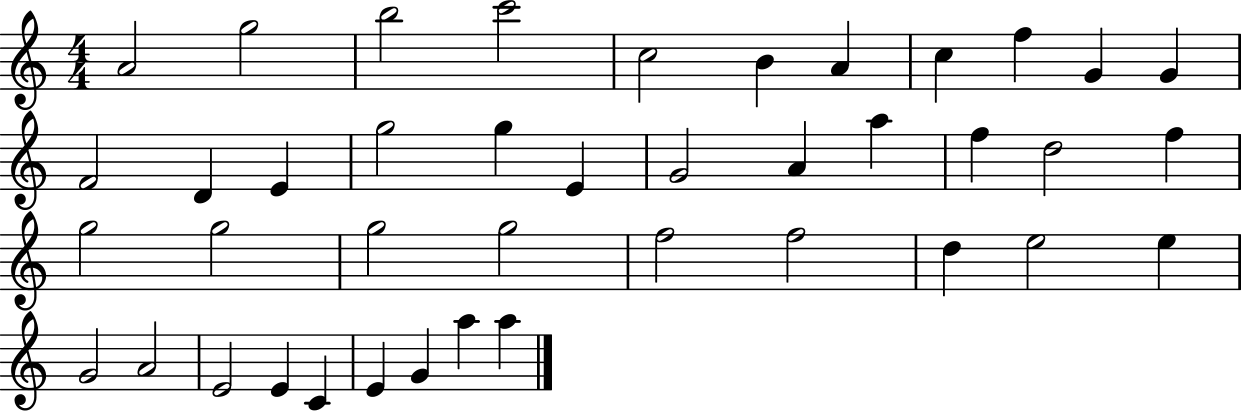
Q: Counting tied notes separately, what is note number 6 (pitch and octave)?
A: B4